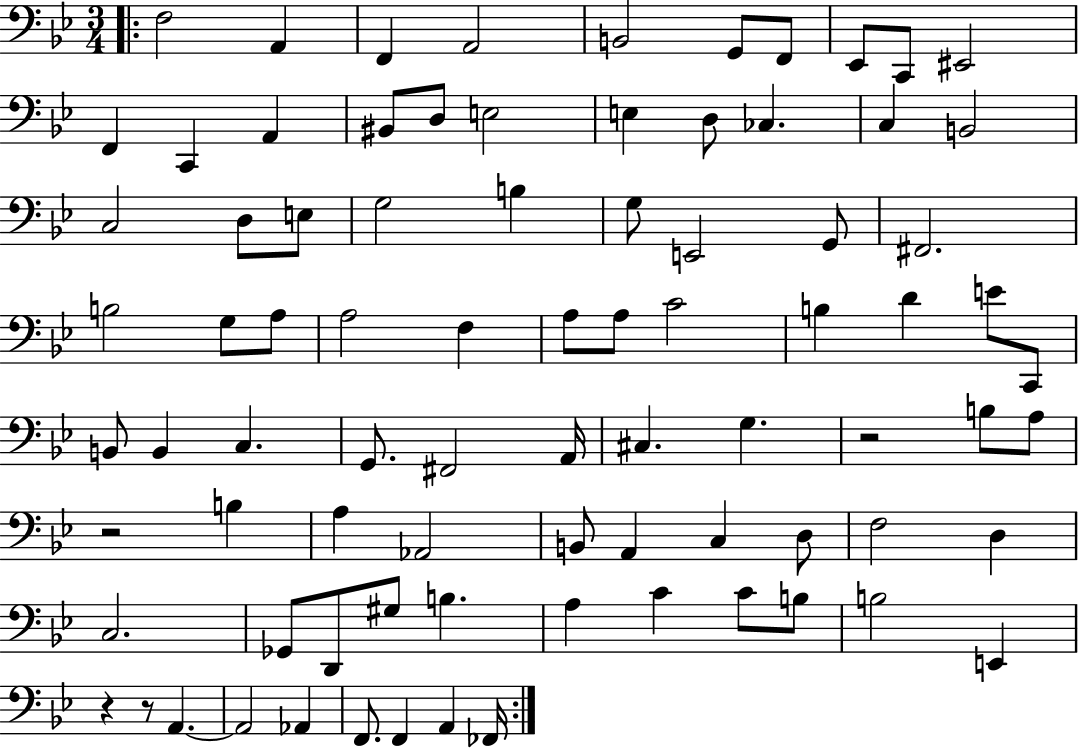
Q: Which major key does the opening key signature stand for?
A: Bb major